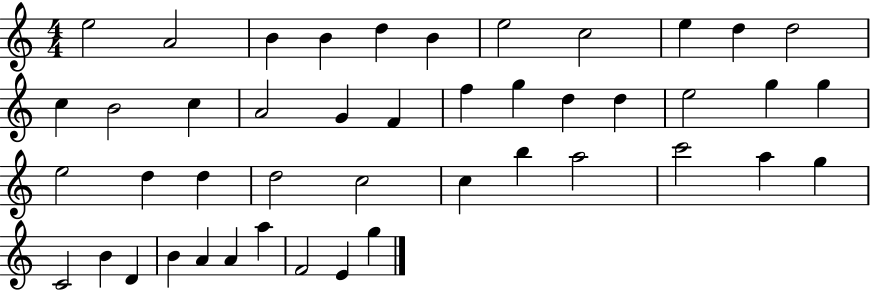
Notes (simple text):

E5/h A4/h B4/q B4/q D5/q B4/q E5/h C5/h E5/q D5/q D5/h C5/q B4/h C5/q A4/h G4/q F4/q F5/q G5/q D5/q D5/q E5/h G5/q G5/q E5/h D5/q D5/q D5/h C5/h C5/q B5/q A5/h C6/h A5/q G5/q C4/h B4/q D4/q B4/q A4/q A4/q A5/q F4/h E4/q G5/q